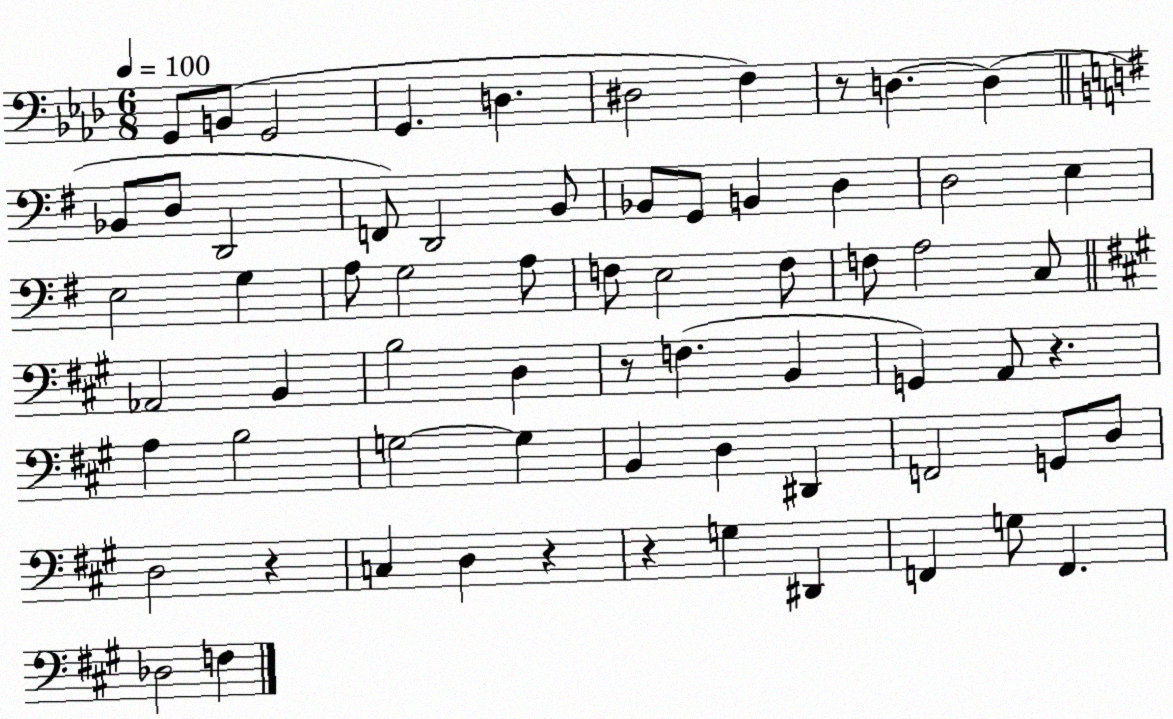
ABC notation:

X:1
T:
M:6/8
L:1/8
Q:1/4=100
K:Ab clef=bass
G,, (=B,, G,,4 | G,,3 =D,3 | ^D,4 F,2) | z =D,3- (=D,2 ||
K:Em clef=bass
_B,, D, D,,4 | =F,,) D,,4 B,, | _B,, G,, =B,,2 D,2 | D,4 E,2 |
E,4 G,2 | A, G,4 A, | =F, E,4 =F, | =F, A,4 C, ||
K:A clef=bass
_A,,4 B,,2 | B,4 D,2 | z (=F,3 B,,2 | =G,,2) A,, z3 |
A,2 B,4 | =G,4- =G,2 | B,,2 D,2 ^D,,2 | =F,,4 =G,, D, |
D,4 z2 | =C,2 D,2 z2 | z2 =G,2 ^D,,2 | =F,,2 =G, =F,,3 |
_D,4 =F,2 |]